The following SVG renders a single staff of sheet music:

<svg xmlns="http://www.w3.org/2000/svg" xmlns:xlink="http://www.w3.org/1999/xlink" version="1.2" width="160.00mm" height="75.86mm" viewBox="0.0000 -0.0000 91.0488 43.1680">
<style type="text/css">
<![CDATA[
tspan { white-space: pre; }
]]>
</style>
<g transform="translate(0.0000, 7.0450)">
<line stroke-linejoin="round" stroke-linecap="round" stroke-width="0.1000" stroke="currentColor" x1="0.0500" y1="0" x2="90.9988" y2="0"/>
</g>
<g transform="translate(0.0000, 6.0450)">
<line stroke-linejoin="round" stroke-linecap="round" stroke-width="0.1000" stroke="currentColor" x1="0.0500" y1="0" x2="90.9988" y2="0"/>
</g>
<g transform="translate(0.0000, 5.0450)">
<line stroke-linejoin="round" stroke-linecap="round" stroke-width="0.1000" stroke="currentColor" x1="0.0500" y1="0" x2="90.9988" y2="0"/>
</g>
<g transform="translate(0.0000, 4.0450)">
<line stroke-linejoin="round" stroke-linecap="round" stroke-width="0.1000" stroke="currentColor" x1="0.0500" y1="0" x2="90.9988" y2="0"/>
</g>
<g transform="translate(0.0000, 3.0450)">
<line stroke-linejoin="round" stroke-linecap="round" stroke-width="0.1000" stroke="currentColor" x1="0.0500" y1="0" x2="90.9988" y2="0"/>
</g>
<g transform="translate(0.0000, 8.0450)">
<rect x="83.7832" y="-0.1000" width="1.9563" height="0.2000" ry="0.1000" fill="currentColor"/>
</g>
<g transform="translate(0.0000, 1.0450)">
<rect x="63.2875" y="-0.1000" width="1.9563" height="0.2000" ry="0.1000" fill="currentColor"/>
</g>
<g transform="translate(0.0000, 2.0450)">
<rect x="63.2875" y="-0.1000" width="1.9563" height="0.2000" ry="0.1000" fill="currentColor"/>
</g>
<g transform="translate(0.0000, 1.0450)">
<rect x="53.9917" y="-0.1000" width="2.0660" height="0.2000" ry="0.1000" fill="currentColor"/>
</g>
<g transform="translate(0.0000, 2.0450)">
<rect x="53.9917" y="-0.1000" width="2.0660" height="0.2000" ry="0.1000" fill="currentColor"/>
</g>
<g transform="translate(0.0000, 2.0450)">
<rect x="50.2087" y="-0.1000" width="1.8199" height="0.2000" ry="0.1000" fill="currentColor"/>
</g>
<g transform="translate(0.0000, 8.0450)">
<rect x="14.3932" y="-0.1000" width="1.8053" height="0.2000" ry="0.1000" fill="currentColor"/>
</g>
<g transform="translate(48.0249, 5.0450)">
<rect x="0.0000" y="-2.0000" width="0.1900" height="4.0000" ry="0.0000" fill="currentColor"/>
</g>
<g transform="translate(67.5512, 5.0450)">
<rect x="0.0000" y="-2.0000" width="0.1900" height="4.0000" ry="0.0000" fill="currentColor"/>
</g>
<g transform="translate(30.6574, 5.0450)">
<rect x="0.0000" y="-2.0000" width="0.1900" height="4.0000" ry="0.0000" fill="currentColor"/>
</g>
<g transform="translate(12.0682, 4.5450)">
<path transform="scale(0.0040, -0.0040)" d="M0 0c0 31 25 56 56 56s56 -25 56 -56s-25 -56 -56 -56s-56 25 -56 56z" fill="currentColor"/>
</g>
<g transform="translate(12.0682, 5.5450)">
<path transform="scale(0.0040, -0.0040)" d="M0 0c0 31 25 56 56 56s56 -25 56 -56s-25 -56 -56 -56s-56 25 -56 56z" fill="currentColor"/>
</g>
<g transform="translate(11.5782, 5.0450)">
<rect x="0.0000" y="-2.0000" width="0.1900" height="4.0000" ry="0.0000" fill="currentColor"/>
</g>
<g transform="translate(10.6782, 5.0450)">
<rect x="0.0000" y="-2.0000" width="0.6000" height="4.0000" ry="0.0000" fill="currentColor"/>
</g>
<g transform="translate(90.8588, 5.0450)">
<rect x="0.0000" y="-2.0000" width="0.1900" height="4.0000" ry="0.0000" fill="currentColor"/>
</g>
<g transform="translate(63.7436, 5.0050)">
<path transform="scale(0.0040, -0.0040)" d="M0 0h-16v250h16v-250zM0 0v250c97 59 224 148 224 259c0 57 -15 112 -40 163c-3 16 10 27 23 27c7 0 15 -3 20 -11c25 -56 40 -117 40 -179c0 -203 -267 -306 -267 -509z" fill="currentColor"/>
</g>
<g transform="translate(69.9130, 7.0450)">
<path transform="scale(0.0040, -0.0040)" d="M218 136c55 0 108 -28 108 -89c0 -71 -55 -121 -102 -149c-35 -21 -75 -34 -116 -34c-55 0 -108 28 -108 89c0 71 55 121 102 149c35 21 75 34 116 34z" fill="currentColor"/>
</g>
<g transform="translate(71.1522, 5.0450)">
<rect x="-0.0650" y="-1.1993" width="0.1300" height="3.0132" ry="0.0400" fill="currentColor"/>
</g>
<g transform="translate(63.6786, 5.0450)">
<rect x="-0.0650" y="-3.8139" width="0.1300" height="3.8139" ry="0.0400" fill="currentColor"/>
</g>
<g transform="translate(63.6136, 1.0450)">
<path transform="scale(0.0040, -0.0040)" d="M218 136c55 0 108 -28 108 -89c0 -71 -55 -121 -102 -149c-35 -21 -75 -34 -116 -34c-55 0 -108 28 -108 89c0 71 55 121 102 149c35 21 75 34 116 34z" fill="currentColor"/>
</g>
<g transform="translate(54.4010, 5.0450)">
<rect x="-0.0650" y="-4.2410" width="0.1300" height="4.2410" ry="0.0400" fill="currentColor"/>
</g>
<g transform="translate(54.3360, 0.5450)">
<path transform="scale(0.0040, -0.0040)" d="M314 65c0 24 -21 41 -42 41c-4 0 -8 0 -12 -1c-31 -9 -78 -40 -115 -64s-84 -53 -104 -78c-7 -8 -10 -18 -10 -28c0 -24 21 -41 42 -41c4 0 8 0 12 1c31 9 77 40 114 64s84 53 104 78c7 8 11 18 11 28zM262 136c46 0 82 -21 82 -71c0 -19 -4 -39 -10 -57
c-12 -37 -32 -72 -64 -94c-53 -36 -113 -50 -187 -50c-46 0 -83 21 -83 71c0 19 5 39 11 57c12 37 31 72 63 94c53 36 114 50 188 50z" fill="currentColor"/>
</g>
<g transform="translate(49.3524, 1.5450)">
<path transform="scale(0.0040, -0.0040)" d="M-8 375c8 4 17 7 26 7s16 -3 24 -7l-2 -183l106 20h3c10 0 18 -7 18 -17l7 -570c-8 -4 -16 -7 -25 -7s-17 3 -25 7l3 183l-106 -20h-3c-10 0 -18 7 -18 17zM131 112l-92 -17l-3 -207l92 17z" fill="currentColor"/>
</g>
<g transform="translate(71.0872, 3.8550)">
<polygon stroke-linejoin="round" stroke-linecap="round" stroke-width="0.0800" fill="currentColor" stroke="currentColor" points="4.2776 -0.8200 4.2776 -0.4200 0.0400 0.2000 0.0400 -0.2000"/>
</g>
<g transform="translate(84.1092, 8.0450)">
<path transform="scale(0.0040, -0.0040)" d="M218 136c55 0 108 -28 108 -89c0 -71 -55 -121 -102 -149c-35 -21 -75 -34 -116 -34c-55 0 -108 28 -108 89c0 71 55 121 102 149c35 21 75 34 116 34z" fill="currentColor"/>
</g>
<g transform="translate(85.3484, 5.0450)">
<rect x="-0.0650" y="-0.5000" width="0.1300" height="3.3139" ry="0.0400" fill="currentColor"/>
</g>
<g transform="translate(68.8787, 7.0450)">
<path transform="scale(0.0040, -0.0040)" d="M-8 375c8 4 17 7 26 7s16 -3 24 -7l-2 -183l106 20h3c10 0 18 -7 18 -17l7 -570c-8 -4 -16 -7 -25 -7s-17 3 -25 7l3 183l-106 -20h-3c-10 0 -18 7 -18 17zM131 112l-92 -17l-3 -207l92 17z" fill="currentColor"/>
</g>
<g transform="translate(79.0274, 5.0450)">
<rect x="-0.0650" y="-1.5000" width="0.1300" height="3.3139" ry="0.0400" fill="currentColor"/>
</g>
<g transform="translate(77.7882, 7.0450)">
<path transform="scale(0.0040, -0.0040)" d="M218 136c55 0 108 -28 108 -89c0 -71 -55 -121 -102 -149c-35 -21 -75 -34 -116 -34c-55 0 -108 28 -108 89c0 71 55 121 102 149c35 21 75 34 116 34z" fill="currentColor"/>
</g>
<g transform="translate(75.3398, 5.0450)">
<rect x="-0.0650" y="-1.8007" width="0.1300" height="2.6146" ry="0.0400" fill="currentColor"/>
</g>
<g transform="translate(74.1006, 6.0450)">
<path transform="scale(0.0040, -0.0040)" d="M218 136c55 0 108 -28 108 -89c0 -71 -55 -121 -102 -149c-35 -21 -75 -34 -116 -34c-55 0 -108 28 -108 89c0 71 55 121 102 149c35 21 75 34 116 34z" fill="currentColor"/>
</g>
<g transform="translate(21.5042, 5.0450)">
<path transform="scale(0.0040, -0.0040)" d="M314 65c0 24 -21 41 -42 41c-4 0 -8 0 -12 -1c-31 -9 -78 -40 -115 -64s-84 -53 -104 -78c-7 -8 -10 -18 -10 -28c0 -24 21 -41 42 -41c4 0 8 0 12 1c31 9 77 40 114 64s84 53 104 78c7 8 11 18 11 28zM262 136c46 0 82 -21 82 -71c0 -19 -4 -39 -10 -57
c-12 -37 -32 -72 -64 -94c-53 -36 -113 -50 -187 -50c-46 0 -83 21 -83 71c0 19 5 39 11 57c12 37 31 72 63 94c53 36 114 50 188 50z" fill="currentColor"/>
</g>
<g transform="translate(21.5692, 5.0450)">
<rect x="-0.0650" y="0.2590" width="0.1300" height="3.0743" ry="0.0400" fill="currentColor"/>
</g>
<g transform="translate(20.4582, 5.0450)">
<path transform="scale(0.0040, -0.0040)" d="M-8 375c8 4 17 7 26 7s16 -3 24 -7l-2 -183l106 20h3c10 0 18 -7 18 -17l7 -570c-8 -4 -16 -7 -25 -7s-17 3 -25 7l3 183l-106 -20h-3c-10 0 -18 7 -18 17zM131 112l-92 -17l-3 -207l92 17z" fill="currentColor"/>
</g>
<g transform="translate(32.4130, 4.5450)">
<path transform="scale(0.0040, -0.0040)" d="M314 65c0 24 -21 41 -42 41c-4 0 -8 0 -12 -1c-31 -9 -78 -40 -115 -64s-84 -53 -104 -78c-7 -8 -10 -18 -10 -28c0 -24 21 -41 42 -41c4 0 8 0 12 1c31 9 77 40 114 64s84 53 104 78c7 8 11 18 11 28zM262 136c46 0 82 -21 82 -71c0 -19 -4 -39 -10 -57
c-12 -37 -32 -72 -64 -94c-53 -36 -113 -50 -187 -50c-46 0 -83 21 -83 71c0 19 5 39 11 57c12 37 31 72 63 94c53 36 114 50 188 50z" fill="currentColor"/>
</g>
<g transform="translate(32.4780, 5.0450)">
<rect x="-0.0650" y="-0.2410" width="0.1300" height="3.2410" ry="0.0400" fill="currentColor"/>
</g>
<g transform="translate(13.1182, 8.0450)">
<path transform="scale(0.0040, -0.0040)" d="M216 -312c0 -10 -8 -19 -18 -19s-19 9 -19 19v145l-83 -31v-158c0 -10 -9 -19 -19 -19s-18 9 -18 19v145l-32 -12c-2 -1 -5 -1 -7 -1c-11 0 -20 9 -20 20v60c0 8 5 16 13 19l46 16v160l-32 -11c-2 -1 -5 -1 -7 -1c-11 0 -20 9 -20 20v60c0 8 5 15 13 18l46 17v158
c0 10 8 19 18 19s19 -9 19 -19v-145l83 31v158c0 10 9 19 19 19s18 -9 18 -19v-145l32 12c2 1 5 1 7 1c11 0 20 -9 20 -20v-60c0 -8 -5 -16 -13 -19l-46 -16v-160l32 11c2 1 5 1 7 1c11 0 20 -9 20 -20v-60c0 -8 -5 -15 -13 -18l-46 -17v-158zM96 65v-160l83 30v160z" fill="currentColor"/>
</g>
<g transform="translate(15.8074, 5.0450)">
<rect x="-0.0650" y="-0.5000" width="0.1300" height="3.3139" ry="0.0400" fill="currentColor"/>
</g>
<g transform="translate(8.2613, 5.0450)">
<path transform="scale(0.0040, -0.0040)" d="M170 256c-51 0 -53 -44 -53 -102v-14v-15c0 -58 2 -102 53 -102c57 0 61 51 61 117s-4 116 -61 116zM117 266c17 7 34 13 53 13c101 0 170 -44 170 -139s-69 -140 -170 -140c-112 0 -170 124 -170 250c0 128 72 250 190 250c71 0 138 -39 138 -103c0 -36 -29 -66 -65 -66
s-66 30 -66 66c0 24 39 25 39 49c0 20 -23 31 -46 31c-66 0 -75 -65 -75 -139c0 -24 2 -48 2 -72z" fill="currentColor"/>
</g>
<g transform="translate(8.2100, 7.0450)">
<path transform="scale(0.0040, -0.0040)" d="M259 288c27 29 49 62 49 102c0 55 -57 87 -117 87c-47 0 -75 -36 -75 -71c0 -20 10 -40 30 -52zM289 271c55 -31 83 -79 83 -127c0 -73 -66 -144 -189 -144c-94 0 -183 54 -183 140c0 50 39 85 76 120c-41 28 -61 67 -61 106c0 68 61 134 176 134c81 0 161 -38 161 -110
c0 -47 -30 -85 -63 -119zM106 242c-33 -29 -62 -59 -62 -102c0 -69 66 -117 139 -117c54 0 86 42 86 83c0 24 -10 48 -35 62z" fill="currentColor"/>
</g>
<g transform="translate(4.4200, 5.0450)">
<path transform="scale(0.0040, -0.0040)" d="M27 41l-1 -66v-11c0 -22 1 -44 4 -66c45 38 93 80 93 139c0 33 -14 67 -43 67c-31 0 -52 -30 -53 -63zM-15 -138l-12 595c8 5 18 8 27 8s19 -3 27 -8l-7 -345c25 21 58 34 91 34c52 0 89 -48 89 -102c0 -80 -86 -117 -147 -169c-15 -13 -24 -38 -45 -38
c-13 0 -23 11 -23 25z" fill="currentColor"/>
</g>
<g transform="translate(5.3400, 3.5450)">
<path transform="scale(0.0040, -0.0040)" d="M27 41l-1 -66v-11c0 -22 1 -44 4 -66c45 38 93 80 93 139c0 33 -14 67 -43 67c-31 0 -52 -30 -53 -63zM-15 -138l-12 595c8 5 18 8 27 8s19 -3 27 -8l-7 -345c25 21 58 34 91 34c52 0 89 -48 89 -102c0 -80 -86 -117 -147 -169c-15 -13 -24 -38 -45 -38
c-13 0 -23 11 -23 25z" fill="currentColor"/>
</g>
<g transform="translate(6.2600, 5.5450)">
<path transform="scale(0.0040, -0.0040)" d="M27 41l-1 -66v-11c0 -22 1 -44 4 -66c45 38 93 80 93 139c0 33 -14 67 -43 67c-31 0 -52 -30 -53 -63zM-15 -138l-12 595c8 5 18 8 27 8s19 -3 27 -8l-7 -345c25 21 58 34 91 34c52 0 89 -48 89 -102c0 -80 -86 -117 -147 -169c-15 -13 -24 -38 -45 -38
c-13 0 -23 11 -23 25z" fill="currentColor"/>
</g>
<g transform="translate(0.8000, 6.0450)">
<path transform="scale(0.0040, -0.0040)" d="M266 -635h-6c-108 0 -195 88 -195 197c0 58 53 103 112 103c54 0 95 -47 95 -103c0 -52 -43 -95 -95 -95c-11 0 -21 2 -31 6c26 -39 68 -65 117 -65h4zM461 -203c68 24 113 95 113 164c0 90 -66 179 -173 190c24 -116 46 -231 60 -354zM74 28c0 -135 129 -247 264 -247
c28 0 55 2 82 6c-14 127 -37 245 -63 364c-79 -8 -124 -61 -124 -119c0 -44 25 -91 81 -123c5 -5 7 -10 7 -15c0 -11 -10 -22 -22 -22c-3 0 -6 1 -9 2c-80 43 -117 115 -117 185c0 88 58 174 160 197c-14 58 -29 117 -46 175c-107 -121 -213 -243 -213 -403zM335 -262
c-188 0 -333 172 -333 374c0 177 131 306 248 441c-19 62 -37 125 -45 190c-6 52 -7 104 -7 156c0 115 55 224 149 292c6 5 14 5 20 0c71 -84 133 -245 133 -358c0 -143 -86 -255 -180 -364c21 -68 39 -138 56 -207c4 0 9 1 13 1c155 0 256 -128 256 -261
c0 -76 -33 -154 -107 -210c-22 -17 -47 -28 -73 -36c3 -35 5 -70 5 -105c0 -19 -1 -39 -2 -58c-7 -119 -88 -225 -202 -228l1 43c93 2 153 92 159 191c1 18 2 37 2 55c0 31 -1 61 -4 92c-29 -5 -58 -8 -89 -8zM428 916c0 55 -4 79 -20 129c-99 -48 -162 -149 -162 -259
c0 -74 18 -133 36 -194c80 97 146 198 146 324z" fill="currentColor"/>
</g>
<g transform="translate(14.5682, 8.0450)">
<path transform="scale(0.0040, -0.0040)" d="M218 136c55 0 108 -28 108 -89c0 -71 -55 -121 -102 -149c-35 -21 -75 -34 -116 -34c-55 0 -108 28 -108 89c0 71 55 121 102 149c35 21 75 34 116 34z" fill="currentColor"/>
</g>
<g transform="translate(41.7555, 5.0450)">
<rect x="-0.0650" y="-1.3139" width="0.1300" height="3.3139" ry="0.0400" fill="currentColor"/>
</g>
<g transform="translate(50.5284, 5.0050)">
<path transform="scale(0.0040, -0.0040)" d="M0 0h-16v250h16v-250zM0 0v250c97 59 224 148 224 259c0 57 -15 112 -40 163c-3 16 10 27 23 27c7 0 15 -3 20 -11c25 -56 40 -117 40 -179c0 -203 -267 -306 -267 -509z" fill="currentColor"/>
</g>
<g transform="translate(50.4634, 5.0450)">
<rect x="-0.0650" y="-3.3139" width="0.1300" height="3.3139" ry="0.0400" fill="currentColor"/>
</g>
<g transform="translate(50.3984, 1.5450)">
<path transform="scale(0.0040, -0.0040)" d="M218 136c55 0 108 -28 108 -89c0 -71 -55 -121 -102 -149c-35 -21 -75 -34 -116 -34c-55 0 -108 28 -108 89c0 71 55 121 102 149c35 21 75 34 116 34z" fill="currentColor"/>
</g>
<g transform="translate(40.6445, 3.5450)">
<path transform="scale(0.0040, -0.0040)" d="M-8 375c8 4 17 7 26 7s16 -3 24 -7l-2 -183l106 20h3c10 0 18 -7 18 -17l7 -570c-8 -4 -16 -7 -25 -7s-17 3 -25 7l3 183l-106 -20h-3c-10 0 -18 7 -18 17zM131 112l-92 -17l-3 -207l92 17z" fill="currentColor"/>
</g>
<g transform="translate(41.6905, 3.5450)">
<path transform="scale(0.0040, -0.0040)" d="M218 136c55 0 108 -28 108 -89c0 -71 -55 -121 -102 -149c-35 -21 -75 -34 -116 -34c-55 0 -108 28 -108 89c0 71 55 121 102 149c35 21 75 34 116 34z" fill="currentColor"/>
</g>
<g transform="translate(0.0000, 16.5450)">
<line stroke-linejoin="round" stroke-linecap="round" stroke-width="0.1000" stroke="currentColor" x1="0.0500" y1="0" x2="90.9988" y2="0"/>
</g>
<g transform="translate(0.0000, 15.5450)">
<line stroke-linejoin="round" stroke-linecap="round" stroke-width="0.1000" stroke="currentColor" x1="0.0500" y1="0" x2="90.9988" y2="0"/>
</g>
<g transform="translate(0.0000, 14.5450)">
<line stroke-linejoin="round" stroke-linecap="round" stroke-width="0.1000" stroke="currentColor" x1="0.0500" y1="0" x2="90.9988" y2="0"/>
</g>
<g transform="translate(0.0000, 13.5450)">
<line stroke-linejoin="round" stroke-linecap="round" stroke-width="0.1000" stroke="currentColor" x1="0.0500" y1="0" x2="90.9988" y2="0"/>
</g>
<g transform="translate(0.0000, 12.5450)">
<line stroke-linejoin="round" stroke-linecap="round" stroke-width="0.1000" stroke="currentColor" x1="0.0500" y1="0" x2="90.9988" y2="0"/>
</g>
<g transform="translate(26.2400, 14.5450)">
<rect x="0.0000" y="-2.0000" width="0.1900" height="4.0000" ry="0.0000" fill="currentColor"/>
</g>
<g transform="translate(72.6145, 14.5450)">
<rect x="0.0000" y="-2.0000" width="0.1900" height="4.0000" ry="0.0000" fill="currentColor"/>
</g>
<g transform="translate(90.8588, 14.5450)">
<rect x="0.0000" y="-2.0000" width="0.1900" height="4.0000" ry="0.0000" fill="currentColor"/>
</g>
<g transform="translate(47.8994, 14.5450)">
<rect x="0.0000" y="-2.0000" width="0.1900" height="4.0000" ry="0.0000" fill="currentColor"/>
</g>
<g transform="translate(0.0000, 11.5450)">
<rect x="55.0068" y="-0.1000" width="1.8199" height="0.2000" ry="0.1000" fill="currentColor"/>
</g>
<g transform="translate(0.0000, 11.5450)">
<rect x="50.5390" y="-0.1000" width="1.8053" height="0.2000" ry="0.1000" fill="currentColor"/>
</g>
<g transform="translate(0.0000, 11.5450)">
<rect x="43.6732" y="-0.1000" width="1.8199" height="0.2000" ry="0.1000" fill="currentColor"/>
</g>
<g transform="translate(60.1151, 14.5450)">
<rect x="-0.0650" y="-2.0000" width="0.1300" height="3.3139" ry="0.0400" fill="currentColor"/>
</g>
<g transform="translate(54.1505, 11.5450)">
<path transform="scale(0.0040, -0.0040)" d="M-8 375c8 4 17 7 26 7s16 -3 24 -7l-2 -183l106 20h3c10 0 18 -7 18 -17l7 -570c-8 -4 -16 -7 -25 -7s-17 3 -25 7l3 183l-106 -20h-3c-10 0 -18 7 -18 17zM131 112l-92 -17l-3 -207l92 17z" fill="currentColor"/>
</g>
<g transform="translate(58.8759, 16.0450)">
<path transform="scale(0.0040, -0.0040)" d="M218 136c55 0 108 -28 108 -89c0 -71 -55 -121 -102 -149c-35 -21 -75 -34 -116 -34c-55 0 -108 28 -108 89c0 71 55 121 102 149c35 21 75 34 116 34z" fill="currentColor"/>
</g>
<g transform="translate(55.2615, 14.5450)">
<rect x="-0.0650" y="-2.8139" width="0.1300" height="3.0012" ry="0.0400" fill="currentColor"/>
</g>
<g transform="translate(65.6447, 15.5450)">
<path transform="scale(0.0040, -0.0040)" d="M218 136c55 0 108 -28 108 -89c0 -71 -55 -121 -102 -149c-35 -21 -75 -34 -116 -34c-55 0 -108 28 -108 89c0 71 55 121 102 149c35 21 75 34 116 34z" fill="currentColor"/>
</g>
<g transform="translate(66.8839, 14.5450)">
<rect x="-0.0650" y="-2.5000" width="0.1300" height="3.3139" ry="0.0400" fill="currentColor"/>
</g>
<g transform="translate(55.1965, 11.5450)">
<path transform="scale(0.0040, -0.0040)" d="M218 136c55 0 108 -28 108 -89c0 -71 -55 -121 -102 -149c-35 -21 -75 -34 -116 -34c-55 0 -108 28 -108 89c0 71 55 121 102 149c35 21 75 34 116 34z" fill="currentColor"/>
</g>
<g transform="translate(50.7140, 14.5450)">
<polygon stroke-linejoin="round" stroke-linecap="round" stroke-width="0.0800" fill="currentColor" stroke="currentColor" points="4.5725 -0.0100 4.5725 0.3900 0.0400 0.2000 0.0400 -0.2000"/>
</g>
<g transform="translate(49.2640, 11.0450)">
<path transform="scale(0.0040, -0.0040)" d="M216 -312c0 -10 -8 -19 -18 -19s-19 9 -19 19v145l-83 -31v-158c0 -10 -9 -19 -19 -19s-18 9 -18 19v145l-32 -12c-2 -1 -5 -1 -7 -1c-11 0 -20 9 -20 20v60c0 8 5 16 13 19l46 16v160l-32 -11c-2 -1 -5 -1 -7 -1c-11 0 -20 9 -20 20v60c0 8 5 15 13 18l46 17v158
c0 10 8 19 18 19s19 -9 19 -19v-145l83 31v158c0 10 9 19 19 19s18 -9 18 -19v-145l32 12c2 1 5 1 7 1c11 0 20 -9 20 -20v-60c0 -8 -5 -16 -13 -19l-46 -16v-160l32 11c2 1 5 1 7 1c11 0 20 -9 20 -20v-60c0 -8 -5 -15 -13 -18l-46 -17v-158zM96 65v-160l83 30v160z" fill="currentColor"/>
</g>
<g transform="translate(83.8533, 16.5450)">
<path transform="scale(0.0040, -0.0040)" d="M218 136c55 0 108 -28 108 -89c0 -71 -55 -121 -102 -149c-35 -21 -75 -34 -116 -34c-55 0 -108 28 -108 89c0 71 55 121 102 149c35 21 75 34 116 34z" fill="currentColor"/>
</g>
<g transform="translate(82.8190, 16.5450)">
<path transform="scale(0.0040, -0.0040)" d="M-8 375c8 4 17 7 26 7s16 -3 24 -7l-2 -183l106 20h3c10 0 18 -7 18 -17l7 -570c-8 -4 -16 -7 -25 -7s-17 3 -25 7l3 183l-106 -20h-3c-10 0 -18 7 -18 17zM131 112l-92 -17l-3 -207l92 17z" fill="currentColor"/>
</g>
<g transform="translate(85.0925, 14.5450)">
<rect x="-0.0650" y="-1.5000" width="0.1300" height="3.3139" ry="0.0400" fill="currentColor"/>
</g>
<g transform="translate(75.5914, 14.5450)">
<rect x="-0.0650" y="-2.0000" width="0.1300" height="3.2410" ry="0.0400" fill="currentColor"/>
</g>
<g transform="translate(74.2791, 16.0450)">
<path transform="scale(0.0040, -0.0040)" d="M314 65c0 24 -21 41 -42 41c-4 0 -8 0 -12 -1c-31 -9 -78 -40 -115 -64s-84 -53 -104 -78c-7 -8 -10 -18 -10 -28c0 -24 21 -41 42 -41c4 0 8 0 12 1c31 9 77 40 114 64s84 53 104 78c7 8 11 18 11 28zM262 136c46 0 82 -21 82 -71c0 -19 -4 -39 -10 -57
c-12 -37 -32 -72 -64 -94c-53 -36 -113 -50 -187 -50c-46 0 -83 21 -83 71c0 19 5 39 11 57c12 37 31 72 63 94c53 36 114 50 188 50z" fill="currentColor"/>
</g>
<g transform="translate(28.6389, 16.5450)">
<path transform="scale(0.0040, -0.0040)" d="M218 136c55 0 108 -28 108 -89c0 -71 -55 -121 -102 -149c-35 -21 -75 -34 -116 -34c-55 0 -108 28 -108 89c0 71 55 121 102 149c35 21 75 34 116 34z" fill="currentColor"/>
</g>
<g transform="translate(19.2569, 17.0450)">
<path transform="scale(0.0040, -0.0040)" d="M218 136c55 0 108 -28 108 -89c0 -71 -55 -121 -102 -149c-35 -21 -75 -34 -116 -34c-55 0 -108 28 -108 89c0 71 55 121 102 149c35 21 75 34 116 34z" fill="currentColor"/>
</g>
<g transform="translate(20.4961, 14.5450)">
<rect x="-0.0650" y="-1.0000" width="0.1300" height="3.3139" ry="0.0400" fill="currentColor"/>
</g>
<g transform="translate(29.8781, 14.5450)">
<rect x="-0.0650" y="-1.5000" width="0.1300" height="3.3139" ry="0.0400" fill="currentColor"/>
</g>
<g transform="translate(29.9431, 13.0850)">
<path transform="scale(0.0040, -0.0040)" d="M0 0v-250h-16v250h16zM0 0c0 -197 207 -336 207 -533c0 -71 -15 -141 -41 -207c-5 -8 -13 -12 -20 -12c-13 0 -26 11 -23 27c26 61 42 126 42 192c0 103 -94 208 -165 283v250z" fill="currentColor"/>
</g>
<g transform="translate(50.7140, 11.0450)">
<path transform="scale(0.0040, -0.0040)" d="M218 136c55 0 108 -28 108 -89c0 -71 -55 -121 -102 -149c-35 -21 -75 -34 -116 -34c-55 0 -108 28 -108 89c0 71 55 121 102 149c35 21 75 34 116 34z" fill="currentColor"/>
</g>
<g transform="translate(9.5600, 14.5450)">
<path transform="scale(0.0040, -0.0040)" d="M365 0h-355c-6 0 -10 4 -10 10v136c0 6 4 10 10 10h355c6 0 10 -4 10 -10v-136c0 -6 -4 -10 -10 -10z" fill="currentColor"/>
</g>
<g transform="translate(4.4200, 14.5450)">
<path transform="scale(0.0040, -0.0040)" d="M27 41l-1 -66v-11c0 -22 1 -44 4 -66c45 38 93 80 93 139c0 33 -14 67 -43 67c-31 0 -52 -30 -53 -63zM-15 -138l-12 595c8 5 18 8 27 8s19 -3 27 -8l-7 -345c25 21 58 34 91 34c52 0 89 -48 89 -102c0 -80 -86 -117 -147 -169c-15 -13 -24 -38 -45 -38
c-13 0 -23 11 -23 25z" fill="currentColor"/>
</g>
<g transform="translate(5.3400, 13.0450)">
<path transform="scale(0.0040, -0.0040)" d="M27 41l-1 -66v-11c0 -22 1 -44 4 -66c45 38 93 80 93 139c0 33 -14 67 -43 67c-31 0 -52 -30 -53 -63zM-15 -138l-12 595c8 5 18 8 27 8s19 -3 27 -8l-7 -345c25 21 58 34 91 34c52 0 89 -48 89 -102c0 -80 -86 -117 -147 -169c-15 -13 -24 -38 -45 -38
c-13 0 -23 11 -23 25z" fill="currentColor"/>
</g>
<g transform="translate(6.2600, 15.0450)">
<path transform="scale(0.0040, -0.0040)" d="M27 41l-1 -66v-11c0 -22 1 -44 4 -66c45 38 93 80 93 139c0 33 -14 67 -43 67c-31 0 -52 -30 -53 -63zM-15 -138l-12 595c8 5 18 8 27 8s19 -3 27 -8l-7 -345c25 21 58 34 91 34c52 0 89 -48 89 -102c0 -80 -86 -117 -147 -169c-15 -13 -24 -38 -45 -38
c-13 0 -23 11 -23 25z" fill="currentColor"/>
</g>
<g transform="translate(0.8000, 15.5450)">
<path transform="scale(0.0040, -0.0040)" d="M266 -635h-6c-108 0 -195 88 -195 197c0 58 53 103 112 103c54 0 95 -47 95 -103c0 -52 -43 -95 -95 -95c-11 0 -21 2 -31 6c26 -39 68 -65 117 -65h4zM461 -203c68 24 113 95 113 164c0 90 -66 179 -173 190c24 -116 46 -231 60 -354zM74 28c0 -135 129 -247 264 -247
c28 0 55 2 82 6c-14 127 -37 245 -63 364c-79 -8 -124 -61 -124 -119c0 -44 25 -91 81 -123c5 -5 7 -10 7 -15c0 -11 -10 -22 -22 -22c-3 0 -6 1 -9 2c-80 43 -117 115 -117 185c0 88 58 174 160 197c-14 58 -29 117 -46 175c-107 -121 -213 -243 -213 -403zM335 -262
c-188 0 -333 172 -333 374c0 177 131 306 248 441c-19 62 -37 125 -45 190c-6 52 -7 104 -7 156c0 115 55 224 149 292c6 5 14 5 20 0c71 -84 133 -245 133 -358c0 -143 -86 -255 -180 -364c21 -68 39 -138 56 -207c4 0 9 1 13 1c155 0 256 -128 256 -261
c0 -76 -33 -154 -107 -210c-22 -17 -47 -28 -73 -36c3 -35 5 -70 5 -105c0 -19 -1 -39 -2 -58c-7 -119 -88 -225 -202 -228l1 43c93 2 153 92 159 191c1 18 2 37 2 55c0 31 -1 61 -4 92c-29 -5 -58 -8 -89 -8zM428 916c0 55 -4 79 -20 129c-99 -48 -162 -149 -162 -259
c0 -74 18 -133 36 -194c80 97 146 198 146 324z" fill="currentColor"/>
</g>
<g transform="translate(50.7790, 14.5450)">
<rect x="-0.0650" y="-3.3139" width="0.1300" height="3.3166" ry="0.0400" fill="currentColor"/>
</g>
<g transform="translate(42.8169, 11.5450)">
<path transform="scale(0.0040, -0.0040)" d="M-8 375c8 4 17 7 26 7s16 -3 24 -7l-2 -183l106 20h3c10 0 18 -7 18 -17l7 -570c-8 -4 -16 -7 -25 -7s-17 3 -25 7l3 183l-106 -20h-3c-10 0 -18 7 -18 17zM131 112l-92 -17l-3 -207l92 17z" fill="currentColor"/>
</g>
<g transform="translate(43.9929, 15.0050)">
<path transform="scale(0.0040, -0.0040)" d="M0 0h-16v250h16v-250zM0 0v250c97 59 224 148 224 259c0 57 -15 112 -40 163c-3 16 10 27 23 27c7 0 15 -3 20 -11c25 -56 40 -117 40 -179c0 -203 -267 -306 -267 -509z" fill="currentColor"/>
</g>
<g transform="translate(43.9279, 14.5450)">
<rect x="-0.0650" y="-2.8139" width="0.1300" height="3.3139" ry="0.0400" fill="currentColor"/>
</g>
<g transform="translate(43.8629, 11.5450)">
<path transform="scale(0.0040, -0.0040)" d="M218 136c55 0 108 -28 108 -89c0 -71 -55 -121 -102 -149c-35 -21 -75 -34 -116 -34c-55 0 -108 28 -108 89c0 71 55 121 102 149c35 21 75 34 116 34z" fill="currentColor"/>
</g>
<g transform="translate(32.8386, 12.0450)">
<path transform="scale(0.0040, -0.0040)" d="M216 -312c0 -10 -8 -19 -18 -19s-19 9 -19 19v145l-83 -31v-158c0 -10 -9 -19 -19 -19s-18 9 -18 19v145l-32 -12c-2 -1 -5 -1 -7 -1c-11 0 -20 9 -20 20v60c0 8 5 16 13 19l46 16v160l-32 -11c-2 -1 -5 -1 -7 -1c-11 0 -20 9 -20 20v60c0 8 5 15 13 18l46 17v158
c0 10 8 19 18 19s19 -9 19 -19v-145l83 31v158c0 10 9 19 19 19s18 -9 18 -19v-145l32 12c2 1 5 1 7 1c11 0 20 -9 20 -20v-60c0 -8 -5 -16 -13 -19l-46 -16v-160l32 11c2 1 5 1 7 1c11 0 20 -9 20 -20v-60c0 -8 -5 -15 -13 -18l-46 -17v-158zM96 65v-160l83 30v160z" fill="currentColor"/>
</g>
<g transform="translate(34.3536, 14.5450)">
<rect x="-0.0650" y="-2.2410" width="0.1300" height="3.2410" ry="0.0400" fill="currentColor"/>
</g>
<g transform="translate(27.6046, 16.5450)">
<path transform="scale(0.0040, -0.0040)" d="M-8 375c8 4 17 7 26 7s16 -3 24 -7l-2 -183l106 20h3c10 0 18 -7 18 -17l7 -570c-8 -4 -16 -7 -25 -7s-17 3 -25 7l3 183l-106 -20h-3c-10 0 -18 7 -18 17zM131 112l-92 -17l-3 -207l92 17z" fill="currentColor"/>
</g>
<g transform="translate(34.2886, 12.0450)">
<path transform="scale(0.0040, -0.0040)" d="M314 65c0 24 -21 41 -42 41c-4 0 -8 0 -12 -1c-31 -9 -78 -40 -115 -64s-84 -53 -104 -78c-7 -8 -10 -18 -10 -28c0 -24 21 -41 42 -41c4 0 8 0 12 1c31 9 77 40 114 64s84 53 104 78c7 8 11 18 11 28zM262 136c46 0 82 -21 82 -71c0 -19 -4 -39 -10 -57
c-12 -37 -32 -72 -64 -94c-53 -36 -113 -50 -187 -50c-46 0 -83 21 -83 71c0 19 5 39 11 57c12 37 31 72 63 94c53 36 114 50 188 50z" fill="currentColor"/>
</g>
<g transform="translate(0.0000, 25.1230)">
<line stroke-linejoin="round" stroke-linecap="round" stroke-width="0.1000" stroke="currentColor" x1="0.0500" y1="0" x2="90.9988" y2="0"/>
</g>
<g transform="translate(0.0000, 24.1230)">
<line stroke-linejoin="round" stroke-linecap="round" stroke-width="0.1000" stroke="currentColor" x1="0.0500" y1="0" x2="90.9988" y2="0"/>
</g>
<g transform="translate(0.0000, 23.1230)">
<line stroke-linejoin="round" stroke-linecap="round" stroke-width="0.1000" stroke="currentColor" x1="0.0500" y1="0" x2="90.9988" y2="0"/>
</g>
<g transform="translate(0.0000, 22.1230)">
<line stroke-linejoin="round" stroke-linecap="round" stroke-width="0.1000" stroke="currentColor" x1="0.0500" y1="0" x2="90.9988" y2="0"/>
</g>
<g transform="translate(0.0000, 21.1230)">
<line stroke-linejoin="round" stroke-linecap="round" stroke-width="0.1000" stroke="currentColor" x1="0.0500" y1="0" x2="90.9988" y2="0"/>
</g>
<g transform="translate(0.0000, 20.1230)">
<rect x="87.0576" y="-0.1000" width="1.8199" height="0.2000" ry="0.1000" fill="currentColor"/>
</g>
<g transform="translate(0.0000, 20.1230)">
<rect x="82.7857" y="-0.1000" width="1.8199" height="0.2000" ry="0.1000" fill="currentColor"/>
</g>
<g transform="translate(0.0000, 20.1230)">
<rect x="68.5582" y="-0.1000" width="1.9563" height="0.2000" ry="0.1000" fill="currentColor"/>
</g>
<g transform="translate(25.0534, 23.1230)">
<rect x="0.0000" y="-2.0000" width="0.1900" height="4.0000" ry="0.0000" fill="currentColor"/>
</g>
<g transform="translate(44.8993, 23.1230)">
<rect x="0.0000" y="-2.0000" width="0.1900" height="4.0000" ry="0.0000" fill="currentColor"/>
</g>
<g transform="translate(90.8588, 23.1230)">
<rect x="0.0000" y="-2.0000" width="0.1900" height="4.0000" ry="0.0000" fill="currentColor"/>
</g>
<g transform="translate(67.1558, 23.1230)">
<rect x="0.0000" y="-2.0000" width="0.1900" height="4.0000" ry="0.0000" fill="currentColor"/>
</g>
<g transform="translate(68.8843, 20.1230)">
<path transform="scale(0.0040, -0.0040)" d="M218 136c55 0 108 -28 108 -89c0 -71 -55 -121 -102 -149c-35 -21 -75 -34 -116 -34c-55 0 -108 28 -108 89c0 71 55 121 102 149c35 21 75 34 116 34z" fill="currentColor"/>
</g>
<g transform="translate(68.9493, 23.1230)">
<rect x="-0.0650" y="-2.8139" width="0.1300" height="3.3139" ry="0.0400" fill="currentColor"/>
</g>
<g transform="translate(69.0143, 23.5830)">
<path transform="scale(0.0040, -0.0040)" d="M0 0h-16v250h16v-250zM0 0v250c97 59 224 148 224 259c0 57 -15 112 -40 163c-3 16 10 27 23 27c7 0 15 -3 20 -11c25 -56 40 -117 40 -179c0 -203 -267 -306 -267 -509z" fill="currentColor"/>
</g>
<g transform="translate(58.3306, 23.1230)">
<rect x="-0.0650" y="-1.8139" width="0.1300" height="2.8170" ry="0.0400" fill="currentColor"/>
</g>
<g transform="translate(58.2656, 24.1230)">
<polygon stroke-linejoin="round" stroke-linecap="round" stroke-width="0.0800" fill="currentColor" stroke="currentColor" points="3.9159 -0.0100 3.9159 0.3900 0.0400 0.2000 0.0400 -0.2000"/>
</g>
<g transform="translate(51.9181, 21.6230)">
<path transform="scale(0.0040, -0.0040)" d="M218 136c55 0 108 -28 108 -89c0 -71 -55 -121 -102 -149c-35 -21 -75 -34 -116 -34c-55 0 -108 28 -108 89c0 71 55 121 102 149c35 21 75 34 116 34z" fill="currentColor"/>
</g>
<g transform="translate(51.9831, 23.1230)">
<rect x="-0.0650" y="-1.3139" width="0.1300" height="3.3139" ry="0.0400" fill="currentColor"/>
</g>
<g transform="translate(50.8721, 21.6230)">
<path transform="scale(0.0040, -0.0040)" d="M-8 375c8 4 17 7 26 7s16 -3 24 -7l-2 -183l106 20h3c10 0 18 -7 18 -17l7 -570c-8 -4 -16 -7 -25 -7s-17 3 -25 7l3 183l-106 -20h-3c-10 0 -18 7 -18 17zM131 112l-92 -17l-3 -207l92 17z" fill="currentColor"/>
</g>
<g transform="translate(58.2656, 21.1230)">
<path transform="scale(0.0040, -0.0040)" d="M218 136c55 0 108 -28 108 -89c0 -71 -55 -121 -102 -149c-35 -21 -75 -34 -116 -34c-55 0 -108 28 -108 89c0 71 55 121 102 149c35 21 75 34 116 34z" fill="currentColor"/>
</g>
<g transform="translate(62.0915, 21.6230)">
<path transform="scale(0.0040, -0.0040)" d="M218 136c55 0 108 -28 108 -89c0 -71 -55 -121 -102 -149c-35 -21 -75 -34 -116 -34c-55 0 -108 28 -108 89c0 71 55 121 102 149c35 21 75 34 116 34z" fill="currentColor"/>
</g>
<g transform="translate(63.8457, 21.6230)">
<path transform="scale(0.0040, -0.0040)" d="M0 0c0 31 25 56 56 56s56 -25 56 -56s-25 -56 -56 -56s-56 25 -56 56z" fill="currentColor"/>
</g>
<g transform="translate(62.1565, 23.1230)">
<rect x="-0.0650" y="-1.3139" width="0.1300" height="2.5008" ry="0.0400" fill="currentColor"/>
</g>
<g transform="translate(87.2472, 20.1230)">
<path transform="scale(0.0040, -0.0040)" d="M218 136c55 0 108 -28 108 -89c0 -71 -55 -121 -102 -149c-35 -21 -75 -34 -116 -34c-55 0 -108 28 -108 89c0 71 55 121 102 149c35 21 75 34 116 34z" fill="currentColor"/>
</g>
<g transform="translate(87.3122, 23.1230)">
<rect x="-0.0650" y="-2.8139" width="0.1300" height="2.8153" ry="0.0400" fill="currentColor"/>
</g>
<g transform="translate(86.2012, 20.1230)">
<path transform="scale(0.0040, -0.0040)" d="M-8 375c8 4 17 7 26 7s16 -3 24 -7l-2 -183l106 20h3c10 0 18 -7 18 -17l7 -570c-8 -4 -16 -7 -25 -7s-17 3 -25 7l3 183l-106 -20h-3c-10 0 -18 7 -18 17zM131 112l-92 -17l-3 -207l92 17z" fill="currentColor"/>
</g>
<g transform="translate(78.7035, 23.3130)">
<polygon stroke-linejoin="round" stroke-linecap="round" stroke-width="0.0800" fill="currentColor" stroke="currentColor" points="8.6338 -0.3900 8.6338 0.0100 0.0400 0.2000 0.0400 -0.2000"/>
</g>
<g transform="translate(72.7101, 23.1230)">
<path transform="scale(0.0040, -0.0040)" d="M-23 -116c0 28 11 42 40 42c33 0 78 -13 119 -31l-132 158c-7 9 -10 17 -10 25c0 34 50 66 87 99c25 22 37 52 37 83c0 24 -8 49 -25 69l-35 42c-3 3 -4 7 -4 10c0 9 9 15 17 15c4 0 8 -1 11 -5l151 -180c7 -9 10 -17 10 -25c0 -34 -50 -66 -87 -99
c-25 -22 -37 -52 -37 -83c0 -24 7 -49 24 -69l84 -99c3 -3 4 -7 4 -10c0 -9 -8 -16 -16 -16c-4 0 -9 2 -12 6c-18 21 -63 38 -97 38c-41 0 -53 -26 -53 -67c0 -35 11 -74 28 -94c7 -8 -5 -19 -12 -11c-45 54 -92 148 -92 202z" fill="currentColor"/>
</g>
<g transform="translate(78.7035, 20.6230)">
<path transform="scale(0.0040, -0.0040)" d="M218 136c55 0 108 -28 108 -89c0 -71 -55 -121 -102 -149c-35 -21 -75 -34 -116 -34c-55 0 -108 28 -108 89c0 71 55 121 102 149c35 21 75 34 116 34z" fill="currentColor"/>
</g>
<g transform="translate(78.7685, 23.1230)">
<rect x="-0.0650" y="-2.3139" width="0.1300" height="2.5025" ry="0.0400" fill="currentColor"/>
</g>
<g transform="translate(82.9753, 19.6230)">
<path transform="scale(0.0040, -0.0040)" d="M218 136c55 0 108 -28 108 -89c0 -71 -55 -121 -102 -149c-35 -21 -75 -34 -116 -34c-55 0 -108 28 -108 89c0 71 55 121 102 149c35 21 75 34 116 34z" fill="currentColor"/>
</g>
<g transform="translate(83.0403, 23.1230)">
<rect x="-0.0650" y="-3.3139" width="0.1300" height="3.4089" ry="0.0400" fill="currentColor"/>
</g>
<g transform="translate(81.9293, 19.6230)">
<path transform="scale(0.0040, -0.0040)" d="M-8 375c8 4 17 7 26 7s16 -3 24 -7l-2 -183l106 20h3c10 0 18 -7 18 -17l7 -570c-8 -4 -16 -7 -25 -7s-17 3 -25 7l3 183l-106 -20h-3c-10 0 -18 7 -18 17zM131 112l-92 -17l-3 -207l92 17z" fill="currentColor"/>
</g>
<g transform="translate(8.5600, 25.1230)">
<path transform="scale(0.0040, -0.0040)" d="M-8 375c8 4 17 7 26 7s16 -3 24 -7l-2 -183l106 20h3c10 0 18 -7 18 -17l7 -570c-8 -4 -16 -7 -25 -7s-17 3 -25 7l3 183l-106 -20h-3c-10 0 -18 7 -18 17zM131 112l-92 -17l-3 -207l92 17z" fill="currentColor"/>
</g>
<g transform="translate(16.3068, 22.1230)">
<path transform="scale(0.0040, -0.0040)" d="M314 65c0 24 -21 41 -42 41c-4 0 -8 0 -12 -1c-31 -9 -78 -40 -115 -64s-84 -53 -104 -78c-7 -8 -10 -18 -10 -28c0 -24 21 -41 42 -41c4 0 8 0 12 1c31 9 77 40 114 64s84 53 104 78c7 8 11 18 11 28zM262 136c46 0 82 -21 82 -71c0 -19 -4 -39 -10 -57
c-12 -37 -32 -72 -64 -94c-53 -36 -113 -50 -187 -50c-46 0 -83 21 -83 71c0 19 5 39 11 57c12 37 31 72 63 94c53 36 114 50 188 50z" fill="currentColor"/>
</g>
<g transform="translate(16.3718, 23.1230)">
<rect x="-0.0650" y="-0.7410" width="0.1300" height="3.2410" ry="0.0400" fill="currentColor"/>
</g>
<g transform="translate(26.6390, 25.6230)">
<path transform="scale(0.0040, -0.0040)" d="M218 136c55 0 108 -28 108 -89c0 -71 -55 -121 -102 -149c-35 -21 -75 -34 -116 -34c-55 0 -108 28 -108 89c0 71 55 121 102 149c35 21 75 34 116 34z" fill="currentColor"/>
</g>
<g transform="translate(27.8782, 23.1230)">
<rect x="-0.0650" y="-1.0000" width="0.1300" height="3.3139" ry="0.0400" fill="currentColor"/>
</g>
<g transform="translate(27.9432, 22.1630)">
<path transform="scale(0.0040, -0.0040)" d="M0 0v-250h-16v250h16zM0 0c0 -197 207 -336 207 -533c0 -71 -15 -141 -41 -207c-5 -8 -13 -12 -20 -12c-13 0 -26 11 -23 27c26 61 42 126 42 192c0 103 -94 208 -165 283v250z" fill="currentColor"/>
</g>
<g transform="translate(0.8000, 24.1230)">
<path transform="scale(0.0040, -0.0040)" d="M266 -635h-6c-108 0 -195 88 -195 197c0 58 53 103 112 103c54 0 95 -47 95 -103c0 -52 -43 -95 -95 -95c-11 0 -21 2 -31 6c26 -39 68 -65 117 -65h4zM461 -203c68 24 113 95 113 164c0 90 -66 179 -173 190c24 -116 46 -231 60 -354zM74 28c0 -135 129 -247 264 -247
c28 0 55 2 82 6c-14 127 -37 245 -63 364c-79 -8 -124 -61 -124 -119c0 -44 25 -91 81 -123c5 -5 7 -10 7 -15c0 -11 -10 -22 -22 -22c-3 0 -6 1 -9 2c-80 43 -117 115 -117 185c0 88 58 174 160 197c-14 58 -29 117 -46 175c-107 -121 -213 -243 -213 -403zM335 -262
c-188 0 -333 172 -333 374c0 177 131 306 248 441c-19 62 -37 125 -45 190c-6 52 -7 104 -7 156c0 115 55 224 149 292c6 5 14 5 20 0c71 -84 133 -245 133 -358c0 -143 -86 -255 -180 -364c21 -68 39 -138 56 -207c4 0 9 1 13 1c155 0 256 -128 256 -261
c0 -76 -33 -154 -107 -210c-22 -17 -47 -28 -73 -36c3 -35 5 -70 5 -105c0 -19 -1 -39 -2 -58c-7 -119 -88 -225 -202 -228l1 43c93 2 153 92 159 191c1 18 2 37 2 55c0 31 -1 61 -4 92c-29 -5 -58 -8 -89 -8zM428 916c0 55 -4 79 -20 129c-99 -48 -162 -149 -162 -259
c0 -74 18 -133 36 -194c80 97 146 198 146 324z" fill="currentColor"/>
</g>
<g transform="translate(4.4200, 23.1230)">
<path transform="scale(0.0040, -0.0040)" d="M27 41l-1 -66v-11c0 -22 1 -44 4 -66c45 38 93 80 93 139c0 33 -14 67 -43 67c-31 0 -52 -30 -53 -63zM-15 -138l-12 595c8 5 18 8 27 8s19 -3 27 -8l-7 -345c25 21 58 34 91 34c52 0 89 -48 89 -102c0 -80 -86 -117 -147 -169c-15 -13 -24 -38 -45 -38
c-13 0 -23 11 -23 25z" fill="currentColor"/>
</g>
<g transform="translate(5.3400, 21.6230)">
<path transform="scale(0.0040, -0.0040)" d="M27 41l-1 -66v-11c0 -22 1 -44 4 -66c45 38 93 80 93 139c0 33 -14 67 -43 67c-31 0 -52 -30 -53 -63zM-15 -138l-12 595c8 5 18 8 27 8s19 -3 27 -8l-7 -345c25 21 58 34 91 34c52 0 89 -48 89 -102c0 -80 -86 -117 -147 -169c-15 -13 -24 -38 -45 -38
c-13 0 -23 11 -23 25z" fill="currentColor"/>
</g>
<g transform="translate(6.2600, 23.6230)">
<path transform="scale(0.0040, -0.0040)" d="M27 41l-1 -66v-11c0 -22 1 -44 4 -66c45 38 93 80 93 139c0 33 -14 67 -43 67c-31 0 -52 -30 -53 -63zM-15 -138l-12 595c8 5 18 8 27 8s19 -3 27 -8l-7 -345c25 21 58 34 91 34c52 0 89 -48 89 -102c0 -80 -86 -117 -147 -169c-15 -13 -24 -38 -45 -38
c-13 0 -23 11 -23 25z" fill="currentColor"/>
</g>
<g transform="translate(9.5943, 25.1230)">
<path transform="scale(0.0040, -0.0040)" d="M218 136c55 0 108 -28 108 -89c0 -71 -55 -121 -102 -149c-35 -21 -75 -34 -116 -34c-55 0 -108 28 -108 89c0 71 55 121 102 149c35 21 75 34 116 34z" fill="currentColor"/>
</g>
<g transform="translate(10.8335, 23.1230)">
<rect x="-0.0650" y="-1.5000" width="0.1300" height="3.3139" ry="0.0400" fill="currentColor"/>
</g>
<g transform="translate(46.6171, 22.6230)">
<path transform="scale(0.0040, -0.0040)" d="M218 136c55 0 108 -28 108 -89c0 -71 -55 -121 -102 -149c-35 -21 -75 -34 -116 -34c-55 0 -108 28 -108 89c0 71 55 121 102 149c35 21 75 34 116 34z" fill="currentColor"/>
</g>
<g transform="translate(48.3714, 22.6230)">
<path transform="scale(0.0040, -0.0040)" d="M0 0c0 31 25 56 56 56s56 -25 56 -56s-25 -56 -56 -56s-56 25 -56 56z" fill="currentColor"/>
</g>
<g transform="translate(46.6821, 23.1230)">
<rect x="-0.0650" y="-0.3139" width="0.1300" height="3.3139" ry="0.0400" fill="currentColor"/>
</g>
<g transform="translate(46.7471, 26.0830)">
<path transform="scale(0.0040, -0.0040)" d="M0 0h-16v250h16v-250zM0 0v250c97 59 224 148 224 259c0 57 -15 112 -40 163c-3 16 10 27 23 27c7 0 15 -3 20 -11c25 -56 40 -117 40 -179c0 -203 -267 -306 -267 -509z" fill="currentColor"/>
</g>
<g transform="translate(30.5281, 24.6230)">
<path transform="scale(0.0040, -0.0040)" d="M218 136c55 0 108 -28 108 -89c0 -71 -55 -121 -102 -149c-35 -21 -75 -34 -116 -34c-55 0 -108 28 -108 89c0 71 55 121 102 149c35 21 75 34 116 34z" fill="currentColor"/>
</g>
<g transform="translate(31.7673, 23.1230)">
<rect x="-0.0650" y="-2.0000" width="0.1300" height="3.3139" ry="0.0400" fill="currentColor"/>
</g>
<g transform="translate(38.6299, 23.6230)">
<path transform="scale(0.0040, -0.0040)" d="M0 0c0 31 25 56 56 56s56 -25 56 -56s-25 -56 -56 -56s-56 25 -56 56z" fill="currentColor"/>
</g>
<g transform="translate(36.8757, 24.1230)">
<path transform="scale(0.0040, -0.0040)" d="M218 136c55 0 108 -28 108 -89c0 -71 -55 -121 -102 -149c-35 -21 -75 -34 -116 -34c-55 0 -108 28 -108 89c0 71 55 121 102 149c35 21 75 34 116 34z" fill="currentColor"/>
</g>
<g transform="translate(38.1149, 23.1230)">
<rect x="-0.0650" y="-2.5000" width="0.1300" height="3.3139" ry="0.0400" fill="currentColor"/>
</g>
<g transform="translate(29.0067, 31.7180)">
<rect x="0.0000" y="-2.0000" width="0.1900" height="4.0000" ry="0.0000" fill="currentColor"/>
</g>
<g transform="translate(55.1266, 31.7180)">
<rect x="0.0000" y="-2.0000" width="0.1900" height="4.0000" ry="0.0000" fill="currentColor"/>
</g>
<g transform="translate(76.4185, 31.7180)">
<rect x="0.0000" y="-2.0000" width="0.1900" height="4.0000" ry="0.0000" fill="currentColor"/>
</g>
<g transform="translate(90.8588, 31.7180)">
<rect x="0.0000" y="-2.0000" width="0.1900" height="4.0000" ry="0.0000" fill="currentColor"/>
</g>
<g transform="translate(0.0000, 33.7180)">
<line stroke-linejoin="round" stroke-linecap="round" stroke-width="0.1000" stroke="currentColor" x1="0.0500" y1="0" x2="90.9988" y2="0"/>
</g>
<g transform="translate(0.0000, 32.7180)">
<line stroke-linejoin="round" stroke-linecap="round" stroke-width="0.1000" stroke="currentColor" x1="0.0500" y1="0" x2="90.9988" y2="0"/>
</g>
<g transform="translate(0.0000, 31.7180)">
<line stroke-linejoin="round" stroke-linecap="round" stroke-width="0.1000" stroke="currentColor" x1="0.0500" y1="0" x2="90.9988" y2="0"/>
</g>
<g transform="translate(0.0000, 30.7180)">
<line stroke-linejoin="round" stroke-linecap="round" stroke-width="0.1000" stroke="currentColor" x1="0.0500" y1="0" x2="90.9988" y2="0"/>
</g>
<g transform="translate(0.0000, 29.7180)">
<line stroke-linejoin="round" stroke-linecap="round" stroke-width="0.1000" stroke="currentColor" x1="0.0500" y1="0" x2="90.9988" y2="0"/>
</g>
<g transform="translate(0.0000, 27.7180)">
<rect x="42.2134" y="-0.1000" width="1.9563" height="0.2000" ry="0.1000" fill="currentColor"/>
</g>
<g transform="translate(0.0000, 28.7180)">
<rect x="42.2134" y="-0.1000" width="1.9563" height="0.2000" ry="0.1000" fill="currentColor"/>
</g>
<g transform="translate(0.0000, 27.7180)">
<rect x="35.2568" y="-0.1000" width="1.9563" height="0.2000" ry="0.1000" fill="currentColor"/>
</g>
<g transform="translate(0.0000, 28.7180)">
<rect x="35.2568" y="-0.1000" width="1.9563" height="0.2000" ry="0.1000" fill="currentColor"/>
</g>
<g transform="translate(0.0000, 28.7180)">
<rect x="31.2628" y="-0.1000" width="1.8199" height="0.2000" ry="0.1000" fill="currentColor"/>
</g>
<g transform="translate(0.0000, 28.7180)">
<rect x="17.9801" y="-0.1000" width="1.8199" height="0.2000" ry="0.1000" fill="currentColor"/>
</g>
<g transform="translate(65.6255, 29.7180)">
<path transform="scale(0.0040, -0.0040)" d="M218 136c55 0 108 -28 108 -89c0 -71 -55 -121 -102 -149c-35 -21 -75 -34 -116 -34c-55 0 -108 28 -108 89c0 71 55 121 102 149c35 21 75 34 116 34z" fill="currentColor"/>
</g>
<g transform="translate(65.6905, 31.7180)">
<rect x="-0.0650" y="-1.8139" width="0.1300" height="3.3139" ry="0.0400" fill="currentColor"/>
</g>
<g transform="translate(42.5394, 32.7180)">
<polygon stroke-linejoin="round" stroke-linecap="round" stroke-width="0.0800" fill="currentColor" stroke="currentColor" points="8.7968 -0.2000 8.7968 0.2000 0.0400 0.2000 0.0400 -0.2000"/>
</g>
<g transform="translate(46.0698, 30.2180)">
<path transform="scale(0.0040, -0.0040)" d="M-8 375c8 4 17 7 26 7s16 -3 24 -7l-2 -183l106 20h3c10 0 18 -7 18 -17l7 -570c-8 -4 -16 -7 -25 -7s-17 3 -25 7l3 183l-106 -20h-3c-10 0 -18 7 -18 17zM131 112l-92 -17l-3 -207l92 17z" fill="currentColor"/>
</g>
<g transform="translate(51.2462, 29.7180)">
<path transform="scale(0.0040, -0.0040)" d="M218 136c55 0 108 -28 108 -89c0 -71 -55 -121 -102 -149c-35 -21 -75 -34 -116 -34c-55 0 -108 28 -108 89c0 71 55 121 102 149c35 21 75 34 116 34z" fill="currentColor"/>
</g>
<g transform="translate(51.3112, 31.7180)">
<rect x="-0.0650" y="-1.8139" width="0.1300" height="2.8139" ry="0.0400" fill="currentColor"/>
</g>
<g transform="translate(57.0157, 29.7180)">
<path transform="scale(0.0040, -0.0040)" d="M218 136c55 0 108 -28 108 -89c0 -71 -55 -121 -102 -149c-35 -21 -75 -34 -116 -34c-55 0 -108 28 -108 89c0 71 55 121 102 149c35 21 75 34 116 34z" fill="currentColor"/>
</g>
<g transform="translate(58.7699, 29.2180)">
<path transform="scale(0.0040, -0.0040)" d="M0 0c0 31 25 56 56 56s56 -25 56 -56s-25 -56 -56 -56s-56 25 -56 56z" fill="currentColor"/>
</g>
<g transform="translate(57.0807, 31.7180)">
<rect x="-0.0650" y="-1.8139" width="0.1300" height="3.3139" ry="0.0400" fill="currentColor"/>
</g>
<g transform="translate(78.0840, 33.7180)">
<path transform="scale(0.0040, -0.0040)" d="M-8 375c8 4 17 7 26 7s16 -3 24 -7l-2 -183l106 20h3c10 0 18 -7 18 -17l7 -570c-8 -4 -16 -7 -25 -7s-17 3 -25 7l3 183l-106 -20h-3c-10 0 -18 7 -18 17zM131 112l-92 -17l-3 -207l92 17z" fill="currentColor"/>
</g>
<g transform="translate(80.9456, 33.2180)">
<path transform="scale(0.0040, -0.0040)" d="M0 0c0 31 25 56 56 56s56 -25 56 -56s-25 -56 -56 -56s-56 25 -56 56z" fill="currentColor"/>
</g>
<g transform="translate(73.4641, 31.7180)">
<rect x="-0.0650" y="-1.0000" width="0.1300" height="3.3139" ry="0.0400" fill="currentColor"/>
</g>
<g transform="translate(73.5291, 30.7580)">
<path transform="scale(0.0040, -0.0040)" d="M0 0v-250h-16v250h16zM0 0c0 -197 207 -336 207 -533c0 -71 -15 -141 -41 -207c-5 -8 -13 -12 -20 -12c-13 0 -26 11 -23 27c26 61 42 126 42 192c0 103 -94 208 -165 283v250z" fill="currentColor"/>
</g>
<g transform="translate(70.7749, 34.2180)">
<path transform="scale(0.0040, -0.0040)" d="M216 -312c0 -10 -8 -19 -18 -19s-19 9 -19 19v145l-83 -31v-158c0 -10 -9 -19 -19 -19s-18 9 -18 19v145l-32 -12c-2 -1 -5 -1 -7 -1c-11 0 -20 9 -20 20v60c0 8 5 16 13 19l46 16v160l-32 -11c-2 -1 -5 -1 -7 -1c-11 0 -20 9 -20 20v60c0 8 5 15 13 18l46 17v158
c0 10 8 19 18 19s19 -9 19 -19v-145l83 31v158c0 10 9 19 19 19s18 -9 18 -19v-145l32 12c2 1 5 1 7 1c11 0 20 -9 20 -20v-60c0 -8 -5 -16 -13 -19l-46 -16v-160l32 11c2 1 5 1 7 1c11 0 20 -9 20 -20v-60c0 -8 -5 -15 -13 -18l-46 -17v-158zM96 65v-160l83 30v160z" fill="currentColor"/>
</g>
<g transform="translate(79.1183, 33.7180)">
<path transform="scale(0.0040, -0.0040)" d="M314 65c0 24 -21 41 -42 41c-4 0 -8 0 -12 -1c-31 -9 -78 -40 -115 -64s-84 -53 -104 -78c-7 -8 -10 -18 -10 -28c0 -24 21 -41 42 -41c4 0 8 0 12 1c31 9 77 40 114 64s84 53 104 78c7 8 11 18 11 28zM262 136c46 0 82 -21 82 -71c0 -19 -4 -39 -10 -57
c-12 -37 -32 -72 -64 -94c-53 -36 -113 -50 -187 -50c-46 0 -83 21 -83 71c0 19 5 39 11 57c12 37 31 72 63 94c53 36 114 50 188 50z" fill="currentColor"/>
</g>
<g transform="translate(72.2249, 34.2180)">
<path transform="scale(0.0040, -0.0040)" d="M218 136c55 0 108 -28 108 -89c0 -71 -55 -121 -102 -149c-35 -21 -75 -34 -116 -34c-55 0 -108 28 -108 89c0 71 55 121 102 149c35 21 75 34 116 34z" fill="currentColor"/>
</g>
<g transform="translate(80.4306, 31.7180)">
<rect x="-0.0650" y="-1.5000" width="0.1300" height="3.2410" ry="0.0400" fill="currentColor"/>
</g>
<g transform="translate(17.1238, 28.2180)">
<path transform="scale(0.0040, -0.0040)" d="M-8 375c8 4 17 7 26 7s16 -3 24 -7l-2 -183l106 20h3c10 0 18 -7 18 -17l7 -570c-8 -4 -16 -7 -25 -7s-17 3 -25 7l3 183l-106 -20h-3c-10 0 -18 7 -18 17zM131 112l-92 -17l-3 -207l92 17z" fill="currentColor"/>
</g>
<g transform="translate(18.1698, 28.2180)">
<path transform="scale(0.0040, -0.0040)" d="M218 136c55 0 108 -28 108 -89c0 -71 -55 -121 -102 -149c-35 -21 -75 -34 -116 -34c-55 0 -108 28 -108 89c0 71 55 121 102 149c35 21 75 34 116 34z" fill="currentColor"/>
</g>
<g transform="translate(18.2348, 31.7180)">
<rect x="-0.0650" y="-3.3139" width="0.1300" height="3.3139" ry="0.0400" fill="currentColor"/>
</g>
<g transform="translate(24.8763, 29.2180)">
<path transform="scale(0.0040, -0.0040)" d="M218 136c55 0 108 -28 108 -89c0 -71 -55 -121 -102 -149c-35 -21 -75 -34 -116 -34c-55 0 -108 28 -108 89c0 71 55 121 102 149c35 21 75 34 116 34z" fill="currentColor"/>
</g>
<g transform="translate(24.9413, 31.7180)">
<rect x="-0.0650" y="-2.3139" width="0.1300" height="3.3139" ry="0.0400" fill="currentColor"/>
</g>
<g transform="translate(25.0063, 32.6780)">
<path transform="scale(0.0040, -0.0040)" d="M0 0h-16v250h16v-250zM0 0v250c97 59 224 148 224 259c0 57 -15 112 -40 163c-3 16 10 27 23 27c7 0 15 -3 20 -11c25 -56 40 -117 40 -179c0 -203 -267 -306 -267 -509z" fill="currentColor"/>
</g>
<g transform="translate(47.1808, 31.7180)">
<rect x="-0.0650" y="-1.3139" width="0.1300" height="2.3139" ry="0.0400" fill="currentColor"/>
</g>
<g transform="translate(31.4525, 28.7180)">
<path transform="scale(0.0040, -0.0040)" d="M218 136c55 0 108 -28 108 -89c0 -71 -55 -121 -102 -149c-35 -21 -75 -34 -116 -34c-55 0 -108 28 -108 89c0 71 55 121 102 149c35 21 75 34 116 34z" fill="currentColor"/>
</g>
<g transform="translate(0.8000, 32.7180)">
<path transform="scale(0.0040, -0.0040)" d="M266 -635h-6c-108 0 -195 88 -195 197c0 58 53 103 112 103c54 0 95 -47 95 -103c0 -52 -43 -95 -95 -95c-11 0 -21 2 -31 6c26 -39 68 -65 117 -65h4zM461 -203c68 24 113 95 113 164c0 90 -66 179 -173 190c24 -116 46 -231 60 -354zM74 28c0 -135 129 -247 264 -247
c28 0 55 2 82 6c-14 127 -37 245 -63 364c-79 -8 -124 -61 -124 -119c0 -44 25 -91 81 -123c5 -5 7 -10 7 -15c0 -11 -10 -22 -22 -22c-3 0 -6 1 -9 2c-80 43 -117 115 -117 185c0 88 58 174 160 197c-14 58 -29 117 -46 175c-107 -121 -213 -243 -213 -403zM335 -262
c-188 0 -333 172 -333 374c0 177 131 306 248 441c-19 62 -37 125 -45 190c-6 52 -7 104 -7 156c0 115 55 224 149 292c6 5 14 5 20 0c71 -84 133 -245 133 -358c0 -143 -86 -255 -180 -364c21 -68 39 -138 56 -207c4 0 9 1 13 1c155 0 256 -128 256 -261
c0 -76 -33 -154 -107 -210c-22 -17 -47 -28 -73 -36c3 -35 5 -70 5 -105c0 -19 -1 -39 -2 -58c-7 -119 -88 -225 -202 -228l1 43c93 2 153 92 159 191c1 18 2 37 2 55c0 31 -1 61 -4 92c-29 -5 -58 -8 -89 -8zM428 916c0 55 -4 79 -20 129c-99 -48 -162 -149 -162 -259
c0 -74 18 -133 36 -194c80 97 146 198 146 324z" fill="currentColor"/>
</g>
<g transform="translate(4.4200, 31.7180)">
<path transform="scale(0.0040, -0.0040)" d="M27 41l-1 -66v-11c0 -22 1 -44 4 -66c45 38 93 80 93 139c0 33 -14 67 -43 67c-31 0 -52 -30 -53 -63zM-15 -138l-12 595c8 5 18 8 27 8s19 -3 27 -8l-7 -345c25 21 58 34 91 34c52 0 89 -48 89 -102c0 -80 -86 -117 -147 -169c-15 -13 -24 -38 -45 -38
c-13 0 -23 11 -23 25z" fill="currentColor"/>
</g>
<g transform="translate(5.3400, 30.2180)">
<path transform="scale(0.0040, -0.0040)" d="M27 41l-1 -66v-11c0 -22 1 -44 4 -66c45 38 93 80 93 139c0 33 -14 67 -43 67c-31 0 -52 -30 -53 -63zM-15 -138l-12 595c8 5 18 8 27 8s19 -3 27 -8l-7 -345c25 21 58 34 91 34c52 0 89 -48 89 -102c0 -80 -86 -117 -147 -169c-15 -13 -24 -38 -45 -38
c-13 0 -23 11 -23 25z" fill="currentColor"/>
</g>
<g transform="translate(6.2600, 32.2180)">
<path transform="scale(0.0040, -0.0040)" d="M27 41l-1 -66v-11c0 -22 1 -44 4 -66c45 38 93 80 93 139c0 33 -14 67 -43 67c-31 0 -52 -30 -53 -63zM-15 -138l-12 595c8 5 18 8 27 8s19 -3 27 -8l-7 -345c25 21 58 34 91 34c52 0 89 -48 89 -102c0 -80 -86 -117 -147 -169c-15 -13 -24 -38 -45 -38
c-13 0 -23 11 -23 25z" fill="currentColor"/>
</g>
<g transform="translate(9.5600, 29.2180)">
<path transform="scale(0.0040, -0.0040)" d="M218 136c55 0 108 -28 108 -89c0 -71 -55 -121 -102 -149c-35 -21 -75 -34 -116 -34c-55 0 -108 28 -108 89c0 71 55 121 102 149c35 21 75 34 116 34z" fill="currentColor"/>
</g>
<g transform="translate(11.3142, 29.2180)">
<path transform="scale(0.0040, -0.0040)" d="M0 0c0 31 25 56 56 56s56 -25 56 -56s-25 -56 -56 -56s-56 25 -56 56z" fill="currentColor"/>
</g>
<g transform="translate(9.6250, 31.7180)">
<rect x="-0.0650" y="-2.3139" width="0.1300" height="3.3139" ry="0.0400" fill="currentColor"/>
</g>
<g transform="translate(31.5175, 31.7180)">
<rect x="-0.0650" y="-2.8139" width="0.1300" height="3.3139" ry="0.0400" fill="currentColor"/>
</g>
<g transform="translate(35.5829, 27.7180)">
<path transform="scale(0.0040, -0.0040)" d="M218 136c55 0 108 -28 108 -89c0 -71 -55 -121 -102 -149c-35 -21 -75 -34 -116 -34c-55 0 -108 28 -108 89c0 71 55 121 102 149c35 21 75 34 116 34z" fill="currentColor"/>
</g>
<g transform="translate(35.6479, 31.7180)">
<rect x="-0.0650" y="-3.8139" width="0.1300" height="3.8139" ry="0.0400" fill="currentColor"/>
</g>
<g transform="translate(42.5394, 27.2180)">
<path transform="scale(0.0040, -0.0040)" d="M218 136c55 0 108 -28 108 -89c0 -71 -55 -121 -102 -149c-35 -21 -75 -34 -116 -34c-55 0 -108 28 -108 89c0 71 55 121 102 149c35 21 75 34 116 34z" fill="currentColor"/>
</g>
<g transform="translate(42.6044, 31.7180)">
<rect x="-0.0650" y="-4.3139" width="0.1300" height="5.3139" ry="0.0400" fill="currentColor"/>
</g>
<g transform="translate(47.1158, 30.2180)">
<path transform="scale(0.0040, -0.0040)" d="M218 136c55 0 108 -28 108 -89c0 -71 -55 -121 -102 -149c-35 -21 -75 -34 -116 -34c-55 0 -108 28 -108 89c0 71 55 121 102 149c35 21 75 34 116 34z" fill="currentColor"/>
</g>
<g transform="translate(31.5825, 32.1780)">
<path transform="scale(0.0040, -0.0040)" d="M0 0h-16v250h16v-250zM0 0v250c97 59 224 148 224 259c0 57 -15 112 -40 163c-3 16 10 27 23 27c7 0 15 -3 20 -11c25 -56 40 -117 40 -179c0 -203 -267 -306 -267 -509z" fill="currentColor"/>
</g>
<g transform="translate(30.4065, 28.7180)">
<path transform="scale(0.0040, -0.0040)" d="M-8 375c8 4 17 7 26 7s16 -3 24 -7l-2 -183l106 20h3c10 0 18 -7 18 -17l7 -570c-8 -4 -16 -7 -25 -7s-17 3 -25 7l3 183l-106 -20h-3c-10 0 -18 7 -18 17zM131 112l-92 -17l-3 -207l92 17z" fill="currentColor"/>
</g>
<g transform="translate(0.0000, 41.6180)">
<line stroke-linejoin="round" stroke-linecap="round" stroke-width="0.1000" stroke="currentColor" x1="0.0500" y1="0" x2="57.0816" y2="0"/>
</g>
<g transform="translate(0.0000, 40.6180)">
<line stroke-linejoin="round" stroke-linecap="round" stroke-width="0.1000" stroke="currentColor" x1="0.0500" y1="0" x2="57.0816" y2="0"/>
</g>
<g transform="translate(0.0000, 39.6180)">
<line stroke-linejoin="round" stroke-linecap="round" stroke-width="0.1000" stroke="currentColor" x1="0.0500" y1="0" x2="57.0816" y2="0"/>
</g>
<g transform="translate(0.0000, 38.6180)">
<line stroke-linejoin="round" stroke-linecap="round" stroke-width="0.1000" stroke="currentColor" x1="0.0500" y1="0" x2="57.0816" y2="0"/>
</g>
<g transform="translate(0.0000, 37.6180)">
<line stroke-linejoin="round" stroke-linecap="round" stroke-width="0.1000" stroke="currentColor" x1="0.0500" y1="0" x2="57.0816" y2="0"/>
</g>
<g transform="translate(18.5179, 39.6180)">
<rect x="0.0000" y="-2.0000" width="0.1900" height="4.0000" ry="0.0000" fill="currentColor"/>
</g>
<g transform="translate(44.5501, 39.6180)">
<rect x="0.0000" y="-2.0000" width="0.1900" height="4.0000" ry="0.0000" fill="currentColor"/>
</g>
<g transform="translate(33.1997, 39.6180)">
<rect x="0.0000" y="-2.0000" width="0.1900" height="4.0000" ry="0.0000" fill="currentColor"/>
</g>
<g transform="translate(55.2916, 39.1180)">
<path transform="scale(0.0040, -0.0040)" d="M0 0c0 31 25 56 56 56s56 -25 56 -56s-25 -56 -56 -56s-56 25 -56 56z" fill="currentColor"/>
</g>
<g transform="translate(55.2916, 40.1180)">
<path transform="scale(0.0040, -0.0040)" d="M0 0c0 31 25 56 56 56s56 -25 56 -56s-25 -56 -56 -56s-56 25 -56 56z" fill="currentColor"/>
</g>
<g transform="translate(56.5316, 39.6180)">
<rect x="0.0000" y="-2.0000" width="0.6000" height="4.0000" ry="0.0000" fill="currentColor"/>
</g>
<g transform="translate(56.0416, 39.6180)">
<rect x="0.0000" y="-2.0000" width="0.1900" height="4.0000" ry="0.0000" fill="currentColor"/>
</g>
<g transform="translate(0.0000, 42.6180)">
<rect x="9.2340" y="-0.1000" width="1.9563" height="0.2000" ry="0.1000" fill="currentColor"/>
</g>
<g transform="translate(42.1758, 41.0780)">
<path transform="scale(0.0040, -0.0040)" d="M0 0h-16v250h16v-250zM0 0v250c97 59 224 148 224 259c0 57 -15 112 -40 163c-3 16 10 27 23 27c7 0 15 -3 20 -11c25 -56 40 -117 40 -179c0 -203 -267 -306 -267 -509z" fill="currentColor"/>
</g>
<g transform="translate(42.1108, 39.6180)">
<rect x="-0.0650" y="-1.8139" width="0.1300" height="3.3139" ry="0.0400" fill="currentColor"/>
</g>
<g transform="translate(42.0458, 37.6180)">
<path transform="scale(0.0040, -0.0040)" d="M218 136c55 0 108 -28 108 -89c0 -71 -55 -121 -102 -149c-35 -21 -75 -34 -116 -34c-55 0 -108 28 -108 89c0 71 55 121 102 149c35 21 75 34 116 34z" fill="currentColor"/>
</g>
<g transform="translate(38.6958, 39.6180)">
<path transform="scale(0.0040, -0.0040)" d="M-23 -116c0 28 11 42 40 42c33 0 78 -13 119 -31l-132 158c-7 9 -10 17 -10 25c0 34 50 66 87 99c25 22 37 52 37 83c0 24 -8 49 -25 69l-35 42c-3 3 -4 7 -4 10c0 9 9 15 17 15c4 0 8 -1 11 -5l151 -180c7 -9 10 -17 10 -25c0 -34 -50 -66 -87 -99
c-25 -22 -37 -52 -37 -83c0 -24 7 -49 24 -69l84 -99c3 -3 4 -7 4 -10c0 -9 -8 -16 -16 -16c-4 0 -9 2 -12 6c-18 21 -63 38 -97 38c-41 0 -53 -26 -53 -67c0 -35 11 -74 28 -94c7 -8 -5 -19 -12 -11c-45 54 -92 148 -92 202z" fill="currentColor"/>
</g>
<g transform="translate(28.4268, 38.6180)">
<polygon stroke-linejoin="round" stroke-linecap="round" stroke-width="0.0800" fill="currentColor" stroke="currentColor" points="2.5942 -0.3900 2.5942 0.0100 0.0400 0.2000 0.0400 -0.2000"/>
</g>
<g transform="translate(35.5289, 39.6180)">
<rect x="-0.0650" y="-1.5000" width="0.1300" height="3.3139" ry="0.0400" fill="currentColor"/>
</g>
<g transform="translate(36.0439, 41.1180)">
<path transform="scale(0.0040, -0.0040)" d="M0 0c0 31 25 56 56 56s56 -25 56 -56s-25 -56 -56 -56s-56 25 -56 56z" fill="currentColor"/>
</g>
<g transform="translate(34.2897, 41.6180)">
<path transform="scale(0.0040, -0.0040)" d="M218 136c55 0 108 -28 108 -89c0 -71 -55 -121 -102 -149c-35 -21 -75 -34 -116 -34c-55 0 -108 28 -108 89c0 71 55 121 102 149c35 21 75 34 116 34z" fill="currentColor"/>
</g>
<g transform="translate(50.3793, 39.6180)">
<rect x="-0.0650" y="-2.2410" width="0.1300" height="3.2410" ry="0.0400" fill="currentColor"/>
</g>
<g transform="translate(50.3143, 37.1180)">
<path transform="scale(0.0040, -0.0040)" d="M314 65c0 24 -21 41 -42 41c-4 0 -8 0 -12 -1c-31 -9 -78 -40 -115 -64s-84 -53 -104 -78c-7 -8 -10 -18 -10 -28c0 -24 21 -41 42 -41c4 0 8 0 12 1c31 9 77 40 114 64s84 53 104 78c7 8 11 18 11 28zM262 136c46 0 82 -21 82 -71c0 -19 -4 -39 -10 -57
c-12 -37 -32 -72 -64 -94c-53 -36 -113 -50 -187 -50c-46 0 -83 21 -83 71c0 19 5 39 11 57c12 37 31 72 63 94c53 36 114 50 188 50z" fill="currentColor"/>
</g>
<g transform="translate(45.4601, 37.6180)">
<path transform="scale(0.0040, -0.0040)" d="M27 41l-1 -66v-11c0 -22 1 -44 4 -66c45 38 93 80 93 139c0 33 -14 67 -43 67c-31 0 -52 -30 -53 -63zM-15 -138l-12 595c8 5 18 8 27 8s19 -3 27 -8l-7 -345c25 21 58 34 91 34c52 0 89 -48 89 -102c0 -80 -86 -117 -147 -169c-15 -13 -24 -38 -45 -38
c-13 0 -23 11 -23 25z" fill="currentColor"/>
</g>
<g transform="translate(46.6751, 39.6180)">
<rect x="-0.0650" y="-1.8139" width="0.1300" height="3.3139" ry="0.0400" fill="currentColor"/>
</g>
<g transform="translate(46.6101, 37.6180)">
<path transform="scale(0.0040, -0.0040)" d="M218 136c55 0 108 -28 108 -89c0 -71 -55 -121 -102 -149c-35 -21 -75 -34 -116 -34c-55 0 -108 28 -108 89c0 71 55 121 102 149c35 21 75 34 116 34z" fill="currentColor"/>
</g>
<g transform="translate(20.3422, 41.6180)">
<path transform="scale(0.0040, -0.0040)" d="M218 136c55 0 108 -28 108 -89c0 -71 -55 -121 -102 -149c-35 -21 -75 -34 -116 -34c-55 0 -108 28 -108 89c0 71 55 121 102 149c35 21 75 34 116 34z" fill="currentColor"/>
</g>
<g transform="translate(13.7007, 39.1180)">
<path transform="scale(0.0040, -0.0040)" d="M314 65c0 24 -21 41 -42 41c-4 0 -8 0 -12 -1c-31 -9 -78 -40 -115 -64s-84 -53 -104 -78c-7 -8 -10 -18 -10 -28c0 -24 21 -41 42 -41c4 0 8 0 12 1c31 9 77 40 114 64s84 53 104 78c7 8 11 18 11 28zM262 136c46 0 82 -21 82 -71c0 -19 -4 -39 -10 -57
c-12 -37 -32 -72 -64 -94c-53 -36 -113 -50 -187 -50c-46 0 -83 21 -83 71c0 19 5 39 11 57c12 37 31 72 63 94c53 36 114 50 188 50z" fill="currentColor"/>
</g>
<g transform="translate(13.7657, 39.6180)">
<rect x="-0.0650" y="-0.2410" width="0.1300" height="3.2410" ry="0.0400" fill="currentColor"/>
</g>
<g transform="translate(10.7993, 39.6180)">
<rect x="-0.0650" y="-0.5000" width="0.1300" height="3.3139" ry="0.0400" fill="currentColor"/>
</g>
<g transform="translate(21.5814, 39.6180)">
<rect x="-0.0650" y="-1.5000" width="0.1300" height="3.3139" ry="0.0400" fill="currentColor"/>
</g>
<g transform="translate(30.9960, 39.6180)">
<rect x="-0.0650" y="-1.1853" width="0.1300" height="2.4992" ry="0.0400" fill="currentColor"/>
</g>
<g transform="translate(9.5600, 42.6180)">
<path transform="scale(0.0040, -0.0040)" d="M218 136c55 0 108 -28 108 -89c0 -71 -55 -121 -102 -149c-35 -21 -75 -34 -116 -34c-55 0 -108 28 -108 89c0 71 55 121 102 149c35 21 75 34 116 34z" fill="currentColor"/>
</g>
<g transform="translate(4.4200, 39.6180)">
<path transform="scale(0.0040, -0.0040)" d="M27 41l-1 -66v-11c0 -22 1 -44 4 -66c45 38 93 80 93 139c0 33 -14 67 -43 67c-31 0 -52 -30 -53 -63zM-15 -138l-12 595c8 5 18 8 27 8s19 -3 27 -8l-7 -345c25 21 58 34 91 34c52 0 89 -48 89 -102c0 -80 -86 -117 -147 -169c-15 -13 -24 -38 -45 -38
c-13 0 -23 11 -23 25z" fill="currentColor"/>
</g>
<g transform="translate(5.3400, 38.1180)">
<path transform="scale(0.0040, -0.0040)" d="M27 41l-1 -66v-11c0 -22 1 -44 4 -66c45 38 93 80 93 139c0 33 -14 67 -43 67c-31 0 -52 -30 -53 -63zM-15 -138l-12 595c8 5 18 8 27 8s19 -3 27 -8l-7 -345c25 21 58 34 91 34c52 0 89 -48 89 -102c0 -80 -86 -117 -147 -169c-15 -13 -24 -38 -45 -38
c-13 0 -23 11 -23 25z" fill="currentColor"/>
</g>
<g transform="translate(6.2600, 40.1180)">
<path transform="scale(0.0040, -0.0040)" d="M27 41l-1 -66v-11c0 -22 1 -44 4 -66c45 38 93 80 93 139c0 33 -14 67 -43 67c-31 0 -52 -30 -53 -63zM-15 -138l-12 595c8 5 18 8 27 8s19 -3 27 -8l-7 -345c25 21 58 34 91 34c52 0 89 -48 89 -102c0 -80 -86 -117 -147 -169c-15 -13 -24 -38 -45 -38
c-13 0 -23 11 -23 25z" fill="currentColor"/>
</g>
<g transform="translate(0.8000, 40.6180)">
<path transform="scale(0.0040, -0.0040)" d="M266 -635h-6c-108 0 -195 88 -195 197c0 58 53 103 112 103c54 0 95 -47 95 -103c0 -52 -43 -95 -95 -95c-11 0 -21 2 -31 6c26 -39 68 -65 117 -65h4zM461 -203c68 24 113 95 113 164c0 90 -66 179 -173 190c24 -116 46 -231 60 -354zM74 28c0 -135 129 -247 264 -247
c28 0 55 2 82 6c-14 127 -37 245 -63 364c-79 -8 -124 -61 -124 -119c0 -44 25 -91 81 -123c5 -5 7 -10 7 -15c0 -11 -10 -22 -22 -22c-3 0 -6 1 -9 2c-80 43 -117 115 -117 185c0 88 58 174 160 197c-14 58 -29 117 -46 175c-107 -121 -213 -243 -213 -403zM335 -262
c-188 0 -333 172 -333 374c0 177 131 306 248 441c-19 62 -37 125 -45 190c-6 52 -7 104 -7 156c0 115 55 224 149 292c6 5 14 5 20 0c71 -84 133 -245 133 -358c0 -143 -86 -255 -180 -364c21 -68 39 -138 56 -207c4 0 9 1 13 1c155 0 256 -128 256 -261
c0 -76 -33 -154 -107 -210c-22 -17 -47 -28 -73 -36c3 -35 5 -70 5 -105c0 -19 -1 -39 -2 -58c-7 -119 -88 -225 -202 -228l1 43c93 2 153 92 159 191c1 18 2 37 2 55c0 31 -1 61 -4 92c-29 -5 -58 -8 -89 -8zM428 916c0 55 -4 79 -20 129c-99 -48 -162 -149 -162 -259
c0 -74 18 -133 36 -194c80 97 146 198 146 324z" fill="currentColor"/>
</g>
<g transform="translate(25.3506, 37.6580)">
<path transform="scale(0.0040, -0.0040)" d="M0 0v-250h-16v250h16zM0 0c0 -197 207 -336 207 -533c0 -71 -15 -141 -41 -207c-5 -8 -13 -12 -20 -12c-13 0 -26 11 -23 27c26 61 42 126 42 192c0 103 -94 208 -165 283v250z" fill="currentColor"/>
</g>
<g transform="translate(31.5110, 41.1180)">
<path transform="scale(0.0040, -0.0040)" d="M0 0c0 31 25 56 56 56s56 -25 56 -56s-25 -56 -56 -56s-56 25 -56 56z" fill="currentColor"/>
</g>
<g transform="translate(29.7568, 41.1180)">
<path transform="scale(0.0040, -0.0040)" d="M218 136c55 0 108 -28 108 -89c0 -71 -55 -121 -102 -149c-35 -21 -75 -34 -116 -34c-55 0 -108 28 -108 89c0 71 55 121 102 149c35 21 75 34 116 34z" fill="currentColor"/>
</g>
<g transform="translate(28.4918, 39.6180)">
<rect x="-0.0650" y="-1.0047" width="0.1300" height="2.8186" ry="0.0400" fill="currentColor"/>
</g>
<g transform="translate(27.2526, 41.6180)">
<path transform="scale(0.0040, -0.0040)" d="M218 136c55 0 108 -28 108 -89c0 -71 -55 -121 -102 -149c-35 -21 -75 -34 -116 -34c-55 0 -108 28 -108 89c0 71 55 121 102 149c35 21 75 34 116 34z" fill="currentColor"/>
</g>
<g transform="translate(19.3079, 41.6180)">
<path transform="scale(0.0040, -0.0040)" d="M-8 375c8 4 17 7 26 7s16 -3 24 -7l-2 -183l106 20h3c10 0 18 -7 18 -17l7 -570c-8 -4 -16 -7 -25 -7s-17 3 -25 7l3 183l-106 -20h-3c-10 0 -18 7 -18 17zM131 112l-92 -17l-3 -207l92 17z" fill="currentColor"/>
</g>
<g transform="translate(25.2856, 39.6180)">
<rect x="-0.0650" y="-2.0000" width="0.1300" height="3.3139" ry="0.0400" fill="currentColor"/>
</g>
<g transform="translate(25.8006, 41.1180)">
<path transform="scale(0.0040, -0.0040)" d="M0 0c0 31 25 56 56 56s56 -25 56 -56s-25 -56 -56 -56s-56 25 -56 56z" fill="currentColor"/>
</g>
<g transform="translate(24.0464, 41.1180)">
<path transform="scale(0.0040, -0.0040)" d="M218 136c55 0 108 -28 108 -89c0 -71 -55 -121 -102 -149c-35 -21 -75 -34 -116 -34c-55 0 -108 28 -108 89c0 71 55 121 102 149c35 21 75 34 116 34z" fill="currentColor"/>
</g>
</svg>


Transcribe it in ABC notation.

X:1
T:
M:6/8
L:1/8
K:Eb
|: ^C2 =B4 | c4 =e2 | =b d'4 c' | =E G =E2 C2 |
z4 D2 | =E ^g4 =a | ^b =a F2 G2 | F4 =E2 |
=E2 d4 | D F2 G3 | c3/2 =e2 f =e3/2 | a z2 g =b =a |
g3 =b2 g | =a c'2 d' =e f | f3 f2 ^D | =E6 |
C2 c4 | =E2 F3/2 =E F3/2 | E3 z2 f | _f2 g4 :|